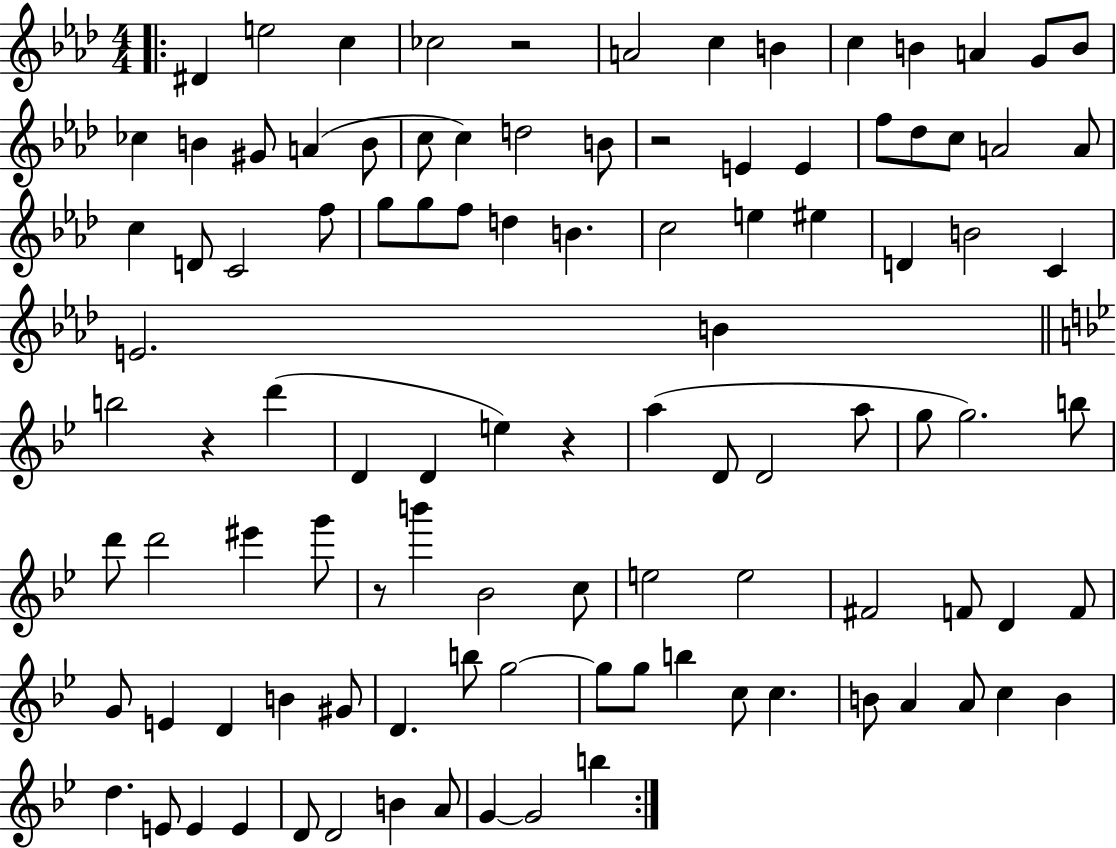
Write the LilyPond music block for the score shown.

{
  \clef treble
  \numericTimeSignature
  \time 4/4
  \key aes \major
  \repeat volta 2 { \bar ".|:" dis'4 e''2 c''4 | ces''2 r2 | a'2 c''4 b'4 | c''4 b'4 a'4 g'8 b'8 | \break ces''4 b'4 gis'8 a'4( b'8 | c''8 c''4) d''2 b'8 | r2 e'4 e'4 | f''8 des''8 c''8 a'2 a'8 | \break c''4 d'8 c'2 f''8 | g''8 g''8 f''8 d''4 b'4. | c''2 e''4 eis''4 | d'4 b'2 c'4 | \break e'2. b'4 | \bar "||" \break \key bes \major b''2 r4 d'''4( | d'4 d'4 e''4) r4 | a''4( d'8 d'2 a''8 | g''8 g''2.) b''8 | \break d'''8 d'''2 eis'''4 g'''8 | r8 b'''4 bes'2 c''8 | e''2 e''2 | fis'2 f'8 d'4 f'8 | \break g'8 e'4 d'4 b'4 gis'8 | d'4. b''8 g''2~ | g''8 g''8 b''4 c''8 c''4. | b'8 a'4 a'8 c''4 b'4 | \break d''4. e'8 e'4 e'4 | d'8 d'2 b'4 a'8 | g'4~ g'2 b''4 | }
}